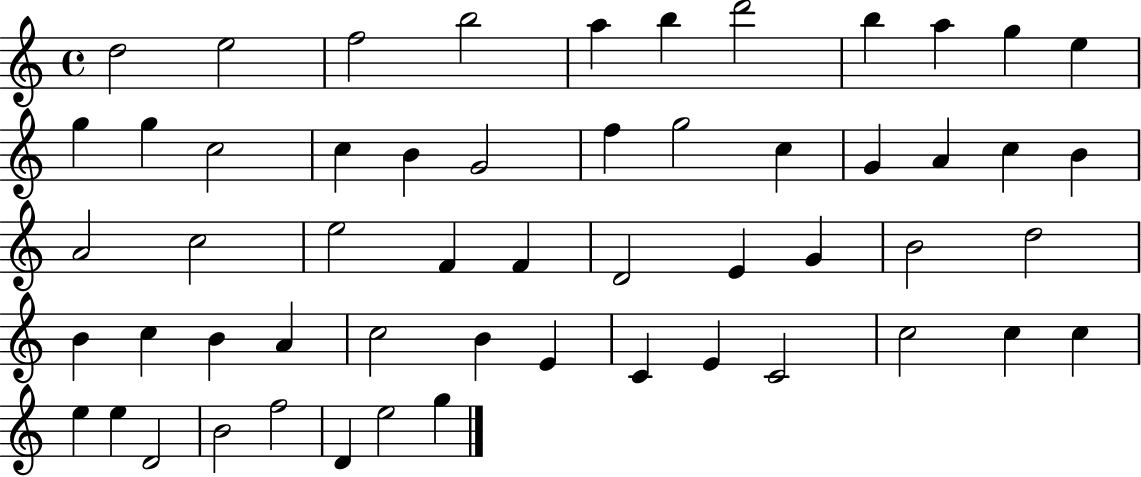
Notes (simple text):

D5/h E5/h F5/h B5/h A5/q B5/q D6/h B5/q A5/q G5/q E5/q G5/q G5/q C5/h C5/q B4/q G4/h F5/q G5/h C5/q G4/q A4/q C5/q B4/q A4/h C5/h E5/h F4/q F4/q D4/h E4/q G4/q B4/h D5/h B4/q C5/q B4/q A4/q C5/h B4/q E4/q C4/q E4/q C4/h C5/h C5/q C5/q E5/q E5/q D4/h B4/h F5/h D4/q E5/h G5/q